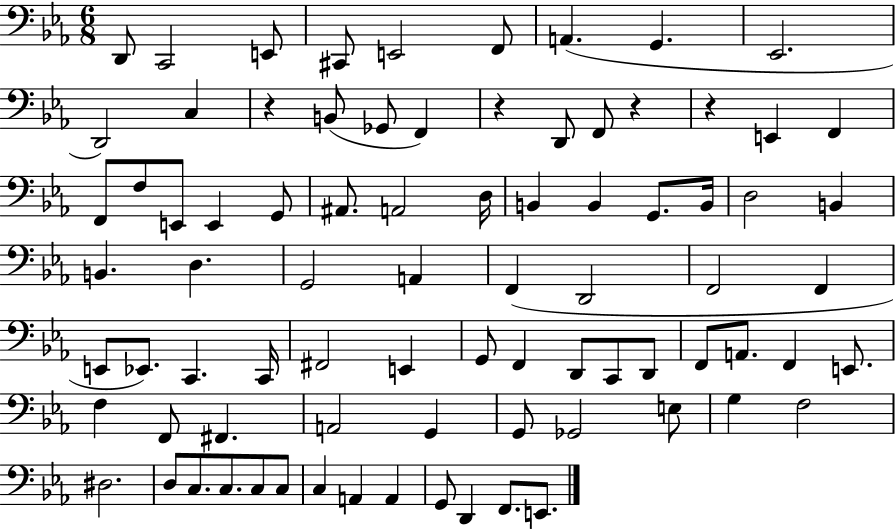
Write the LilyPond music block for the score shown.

{
  \clef bass
  \numericTimeSignature
  \time 6/8
  \key ees \major
  d,8 c,2 e,8 | cis,8 e,2 f,8 | a,4.( g,4. | ees,2. | \break d,2) c4 | r4 b,8( ges,8 f,4) | r4 d,8 f,8 r4 | r4 e,4 f,4 | \break f,8 f8 e,8 e,4 g,8 | ais,8. a,2 d16 | b,4 b,4 g,8. b,16 | d2 b,4 | \break b,4. d4. | g,2 a,4 | f,4( d,2 | f,2 f,4 | \break e,8 ees,8.) c,4. c,16 | fis,2 e,4 | g,8 f,4 d,8 c,8 d,8 | f,8 a,8. f,4 e,8. | \break f4 f,8 fis,4. | a,2 g,4 | g,8 ges,2 e8 | g4 f2 | \break dis2. | d8 c8. c8. c8 c8 | c4 a,4 a,4 | g,8 d,4 f,8. e,8. | \break \bar "|."
}